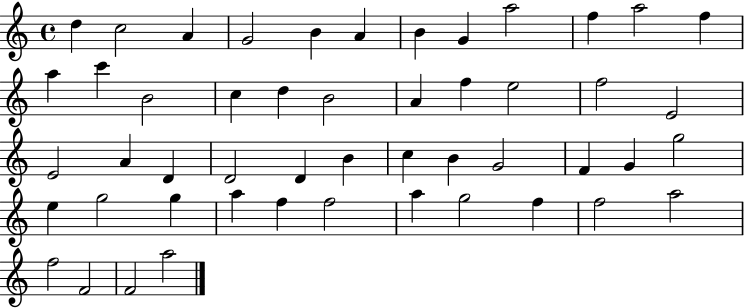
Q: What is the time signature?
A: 4/4